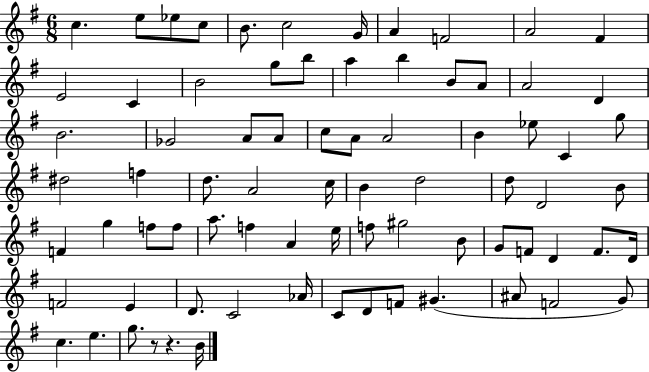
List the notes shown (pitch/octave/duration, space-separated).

C5/q. E5/e Eb5/e C5/e B4/e. C5/h G4/s A4/q F4/h A4/h F#4/q E4/h C4/q B4/h G5/e B5/e A5/q B5/q B4/e A4/e A4/h D4/q B4/h. Gb4/h A4/e A4/e C5/e A4/e A4/h B4/q Eb5/e C4/q G5/e D#5/h F5/q D5/e. A4/h C5/s B4/q D5/h D5/e D4/h B4/e F4/q G5/q F5/e F5/e A5/e. F5/q A4/q E5/s F5/e G#5/h B4/e G4/e F4/e D4/q F4/e. D4/s F4/h E4/q D4/e. C4/h Ab4/s C4/e D4/e F4/e G#4/q. A#4/e F4/h G4/e C5/q. E5/q. G5/e. R/e R/q. B4/s